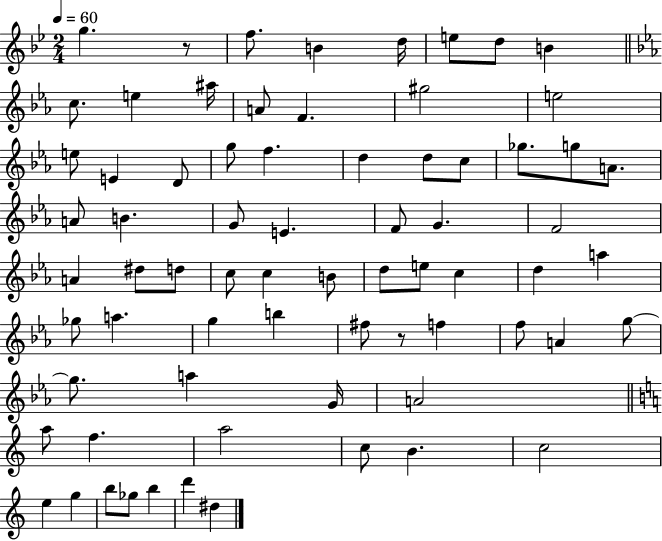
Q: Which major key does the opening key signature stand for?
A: Bb major